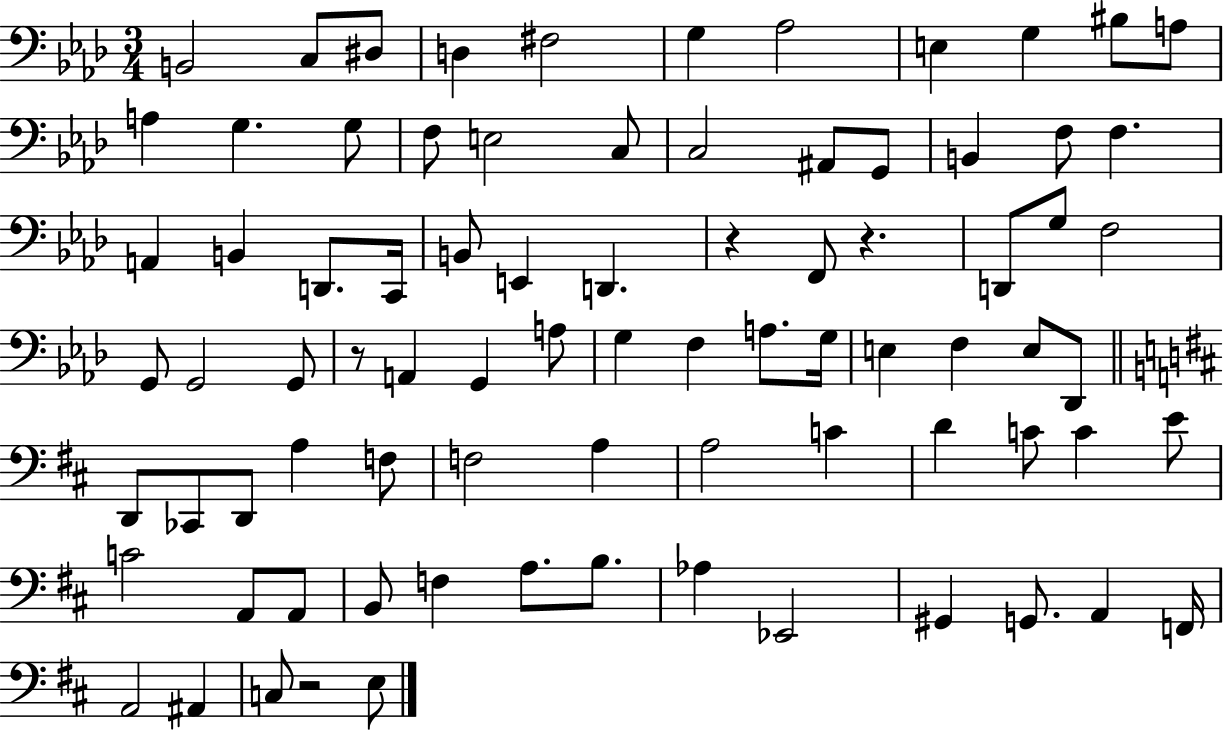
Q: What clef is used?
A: bass